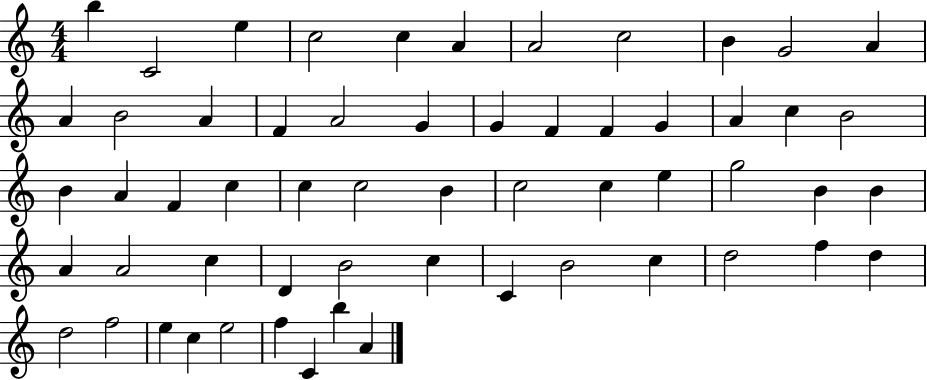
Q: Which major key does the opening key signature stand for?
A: C major